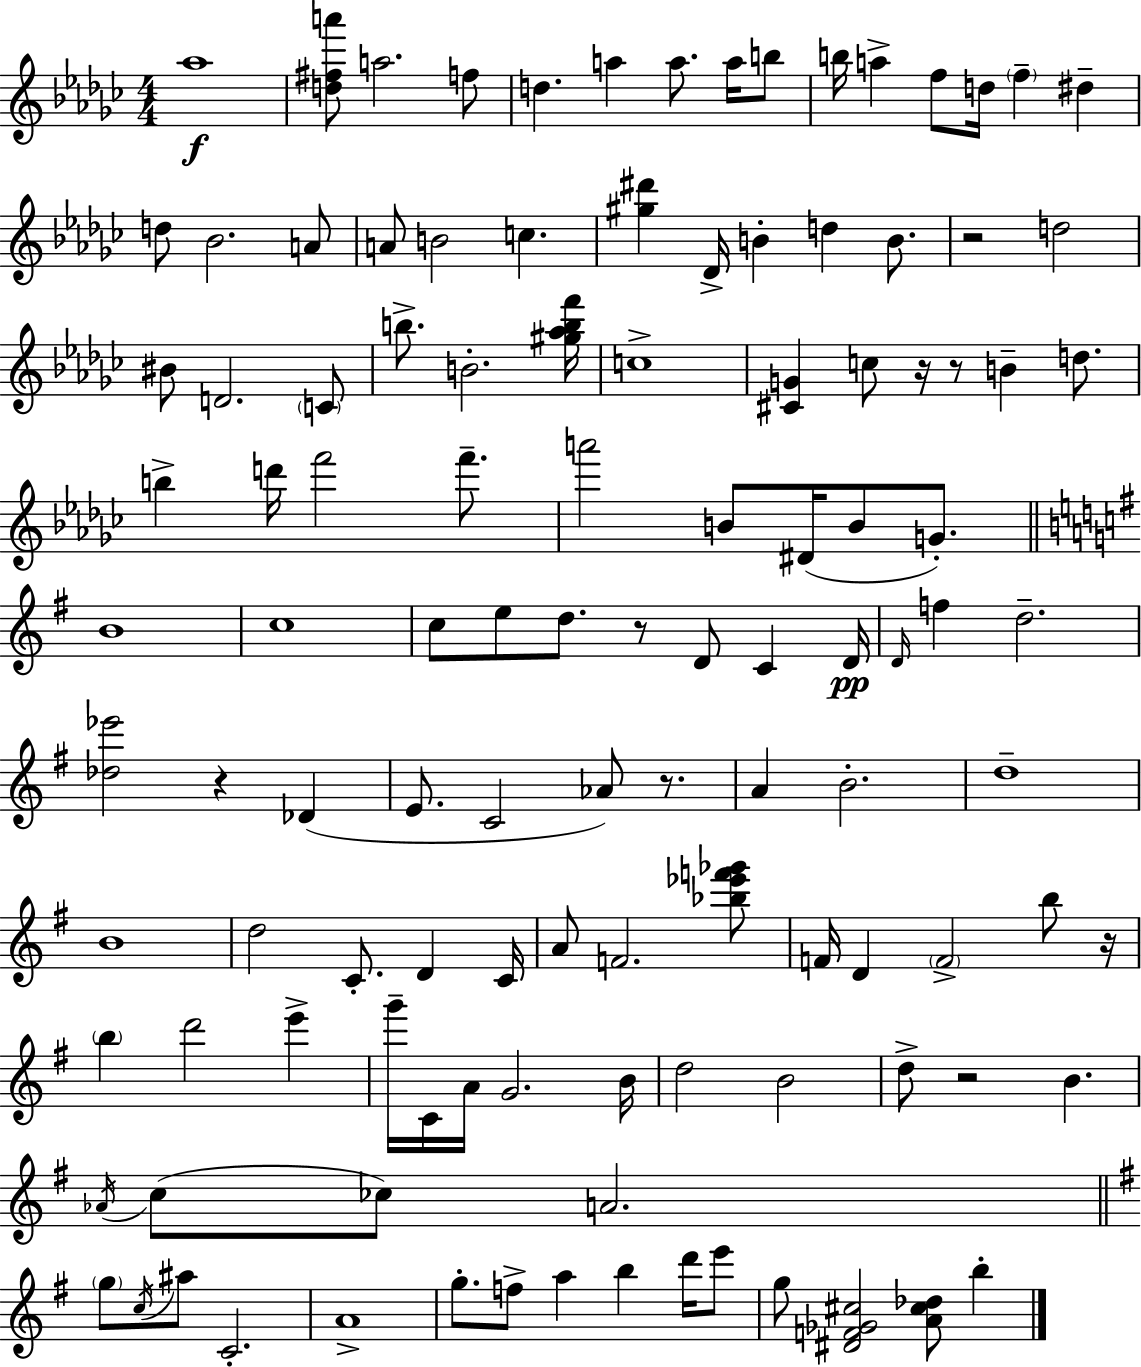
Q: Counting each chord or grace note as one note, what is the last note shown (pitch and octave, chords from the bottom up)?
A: B5